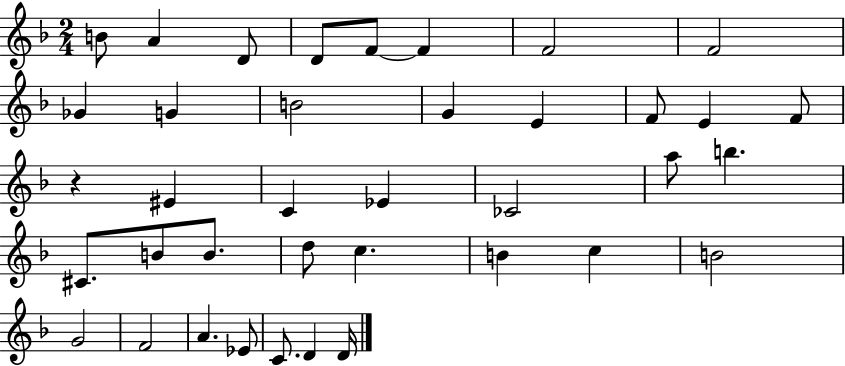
B4/e A4/q D4/e D4/e F4/e F4/q F4/h F4/h Gb4/q G4/q B4/h G4/q E4/q F4/e E4/q F4/e R/q E#4/q C4/q Eb4/q Cb4/h A5/e B5/q. C#4/e. B4/e B4/e. D5/e C5/q. B4/q C5/q B4/h G4/h F4/h A4/q. Eb4/e C4/e. D4/q D4/s